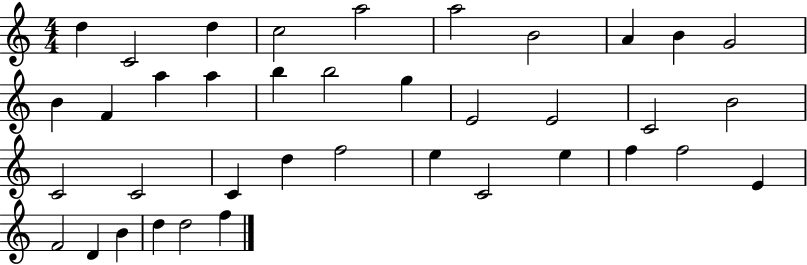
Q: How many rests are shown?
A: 0